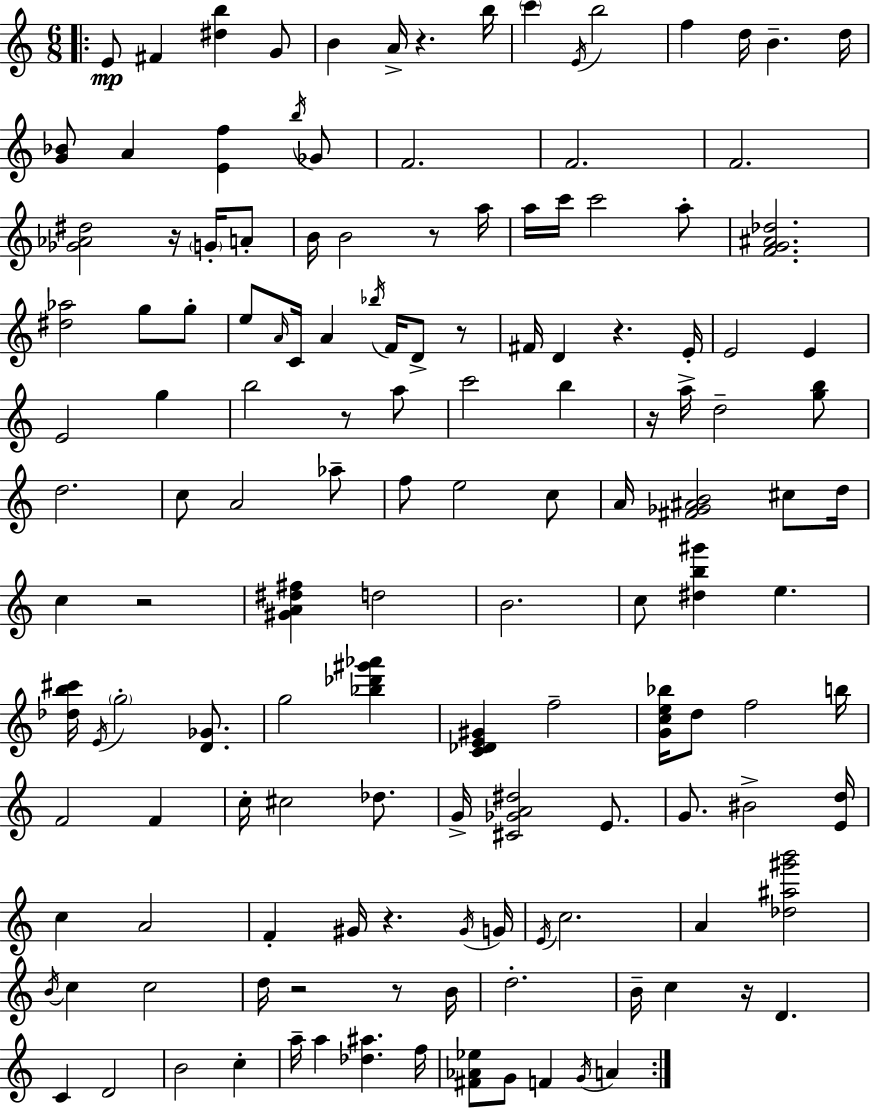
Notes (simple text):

E4/e F#4/q [D#5,B5]/q G4/e B4/q A4/s R/q. B5/s C6/q {E4/s} B5/h F5/q D5/s B4/q. D5/s [G4,Bb4]/e A4/q [E4,F5]/q {B5/s} Gb4/e F4/h. F4/h. F4/h. [Gb4,Ab4,D#5]/h R/s G4/s A4/e B4/s B4/h R/e A5/s A5/s C6/s C6/h A5/e [F4,G4,A#4,Db5]/h. [D#5,Ab5]/h G5/e G5/e E5/e {A4/s} C4/s A4/q {Bb5/s} F4/s D4/e R/e F#4/s D4/q R/q. E4/s E4/h E4/q E4/h G5/q B5/h R/e A5/e C6/h B5/q R/s A5/s D5/h [G5,B5]/e D5/h. C5/e A4/h Ab5/e F5/e E5/h C5/e A4/s [F#4,Gb4,A#4,B4]/h C#5/e D5/s C5/q R/h [G#4,A4,D#5,F#5]/q D5/h B4/h. C5/e [D#5,B5,G#6]/q E5/q. [Db5,B5,C#6]/s {E4/s} G5/h [D4,Gb4]/e. G5/h [Bb5,Db6,G#6,Ab6]/q [C4,Db4,E4,G#4]/q F5/h [G4,C5,E5,Bb5]/s D5/e F5/h B5/s F4/h F4/q C5/s C#5/h Db5/e. G4/s [C#4,Gb4,A4,D#5]/h E4/e. G4/e. B#4/h [E4,D5]/s C5/q A4/h F4/q G#4/s R/q. {G#4/s} G4/s {E4/s} C5/h. A4/q [Db5,A#5,G#6,B6]/h {B4/s} C5/q C5/h D5/s R/h R/e B4/s D5/h. B4/s C5/q R/s D4/q. C4/q D4/h B4/h C5/q A5/s A5/q [Db5,A#5]/q. F5/s [F#4,Ab4,Eb5]/e G4/e F4/q {G4/s} A4/q